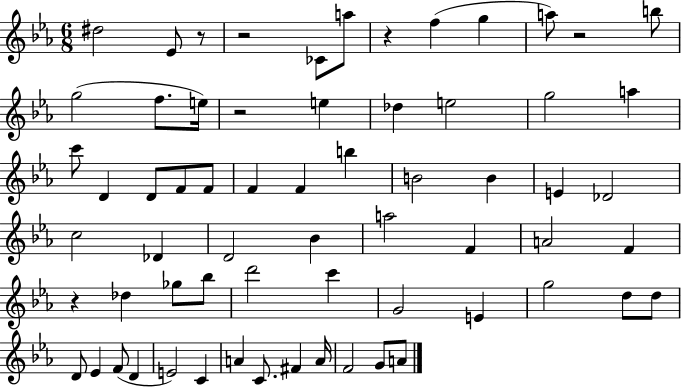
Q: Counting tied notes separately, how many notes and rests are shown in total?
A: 65